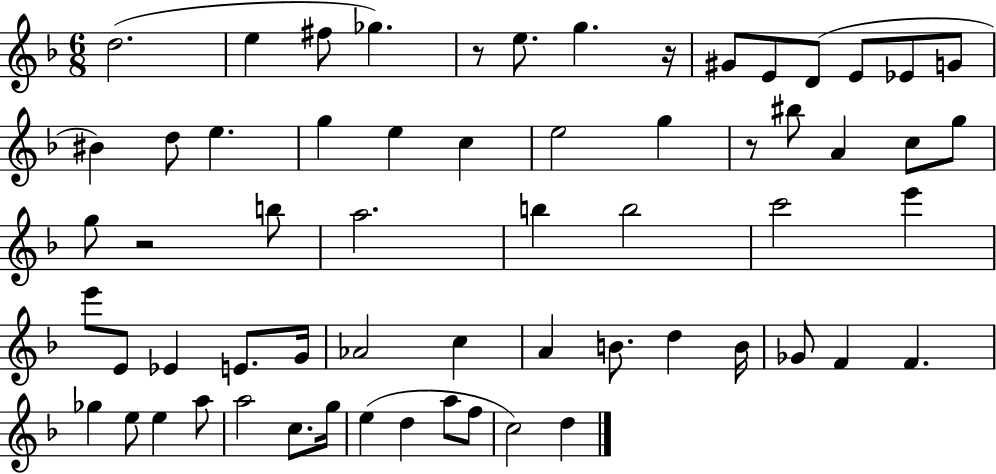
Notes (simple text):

D5/h. E5/q F#5/e Gb5/q. R/e E5/e. G5/q. R/s G#4/e E4/e D4/e E4/e Eb4/e G4/e B#4/q D5/e E5/q. G5/q E5/q C5/q E5/h G5/q R/e B#5/e A4/q C5/e G5/e G5/e R/h B5/e A5/h. B5/q B5/h C6/h E6/q E6/e E4/e Eb4/q E4/e. G4/s Ab4/h C5/q A4/q B4/e. D5/q B4/s Gb4/e F4/q F4/q. Gb5/q E5/e E5/q A5/e A5/h C5/e. G5/s E5/q D5/q A5/e F5/e C5/h D5/q